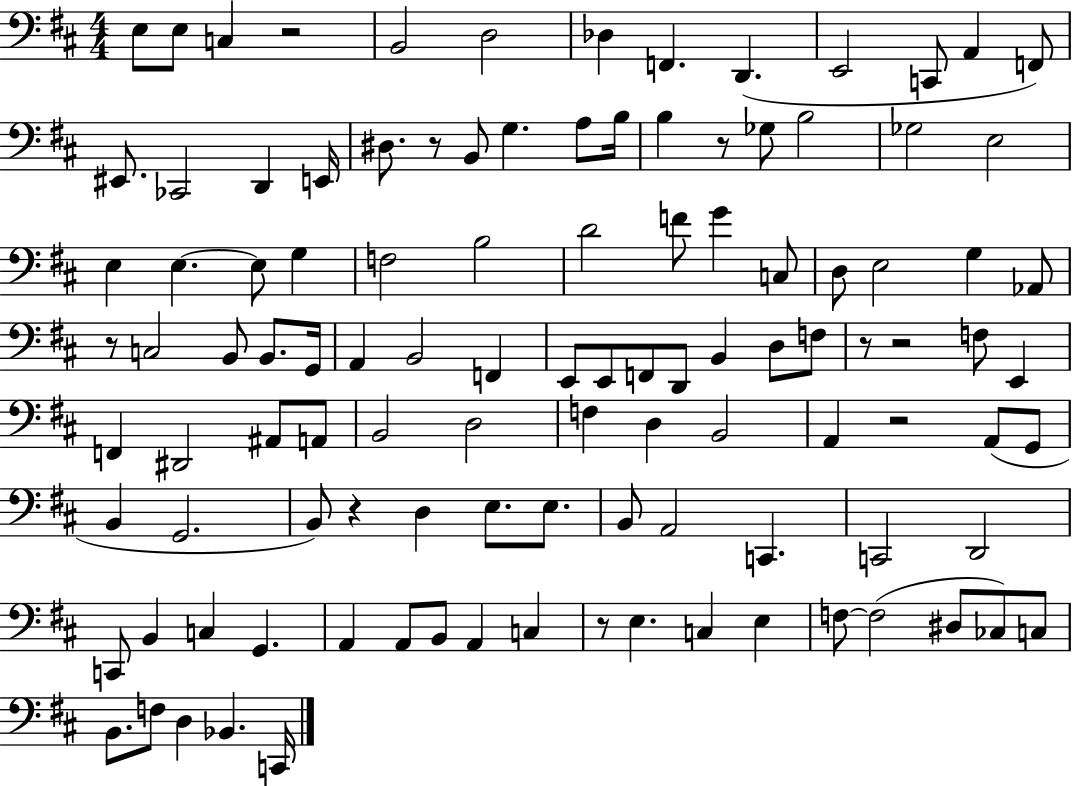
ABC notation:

X:1
T:
M:4/4
L:1/8
K:D clef=bass
E, E, =C,2 z4 | B,,4 D,4 | _D,2 =F,,3 (=D,,3 | E,,4 =C,, A,,2 =F,,) |
^E,,3/2 _C,,4 D,,2 =E,,/2 | ^D,3/2 z B,, G,3 A, B,/2 | B,2 z _G, B,4 | _G,4 E,4 |
E,2 E,3- E, G,2 | =F,4 B,4 | D4 =F G2 =C, | D, E,4 G,2 _A,, |
z =C,4 B,, B,,3/2 G,,/2 | A,,2 B,,4 =F,,2 | E,, E,, =F,, D,, B,,2 D, =F, | z z4 =F, E,,2 |
=F,,2 ^D,,4 ^A,, =A,, | B,,4 D,4 | =F,2 D,2 B,,4 | A,,2 z4 (A,, G,, |
B,,2 G,,6 | B,,) z2 D,2 E,3/2 E,3/2 | B,, A,,4 =C,,3 | =C,,4 D,,4 |
=C,, B,,2 =C,2 G,,3 | A,,2 A,, B,, A,,2 =C,2 | z E,3 =C,2 E,2 | =F,- (=F,4 ^D, _C,) =C, |
B,,3/2 =F, D,2 _B,,3 =C,,/2 |]